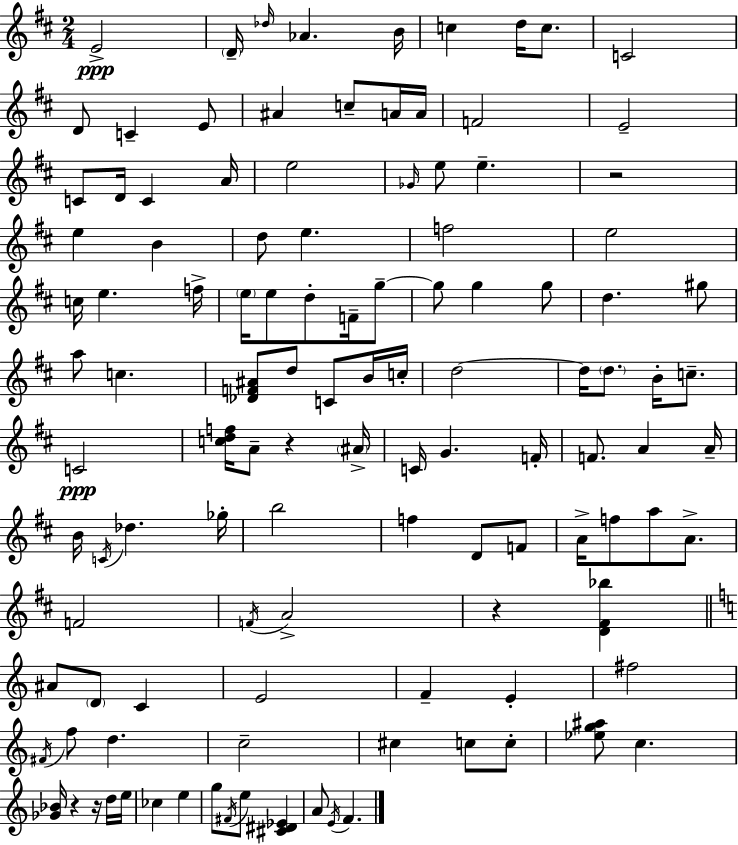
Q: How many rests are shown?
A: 5